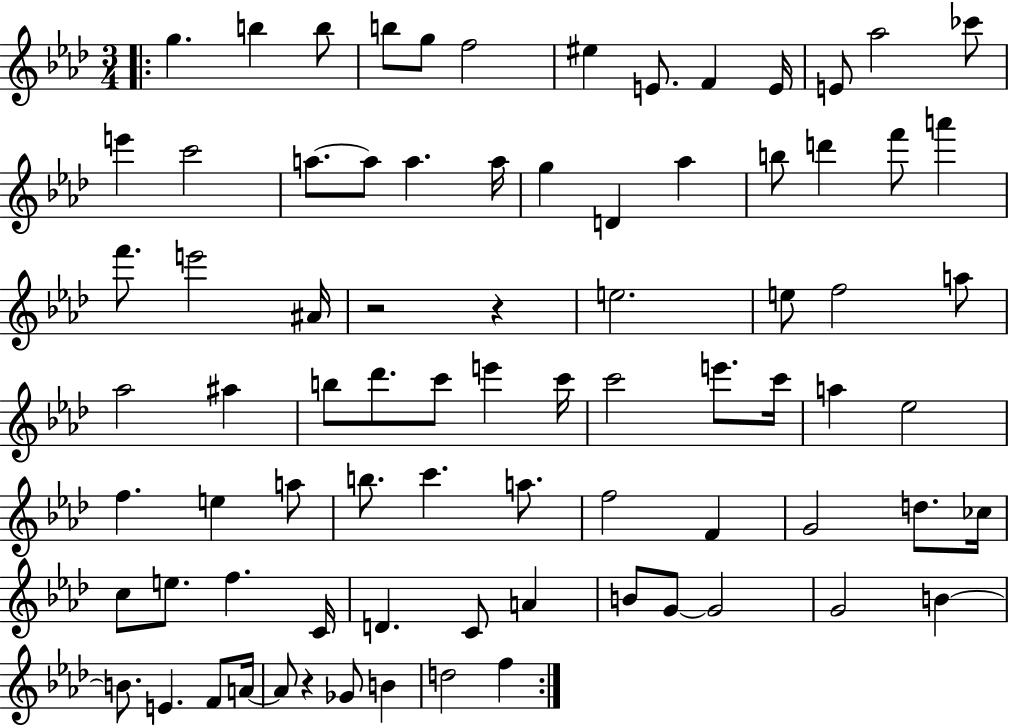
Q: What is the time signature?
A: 3/4